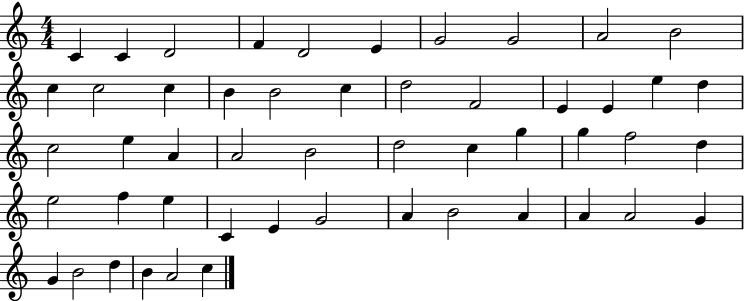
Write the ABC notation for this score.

X:1
T:
M:4/4
L:1/8
K:C
C2 C2 D4 | F2 D4 E2 | G4 G4 | A4 B4 |
c2 c4 c2 | B2 B4 c2 | d4 F4 | E2 E2 e2 d2 |
c4 e2 A2 | A4 B4 | d4 c2 g2 | g2 f4 d2 |
e4 f2 e2 | C2 E2 G4 | A2 B4 A2 | A2 A4 G2 |
G2 B4 d2 | B2 A4 c2 |]